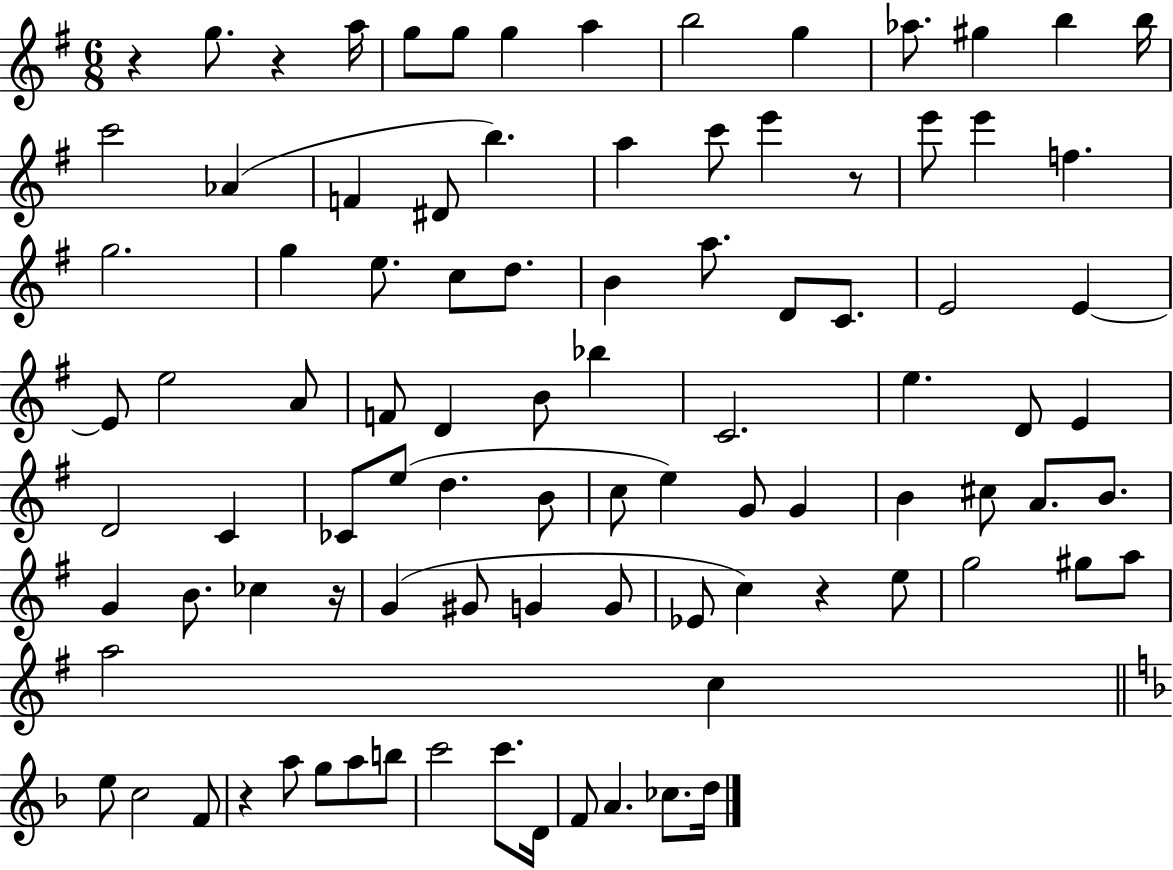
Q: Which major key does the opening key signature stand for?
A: G major